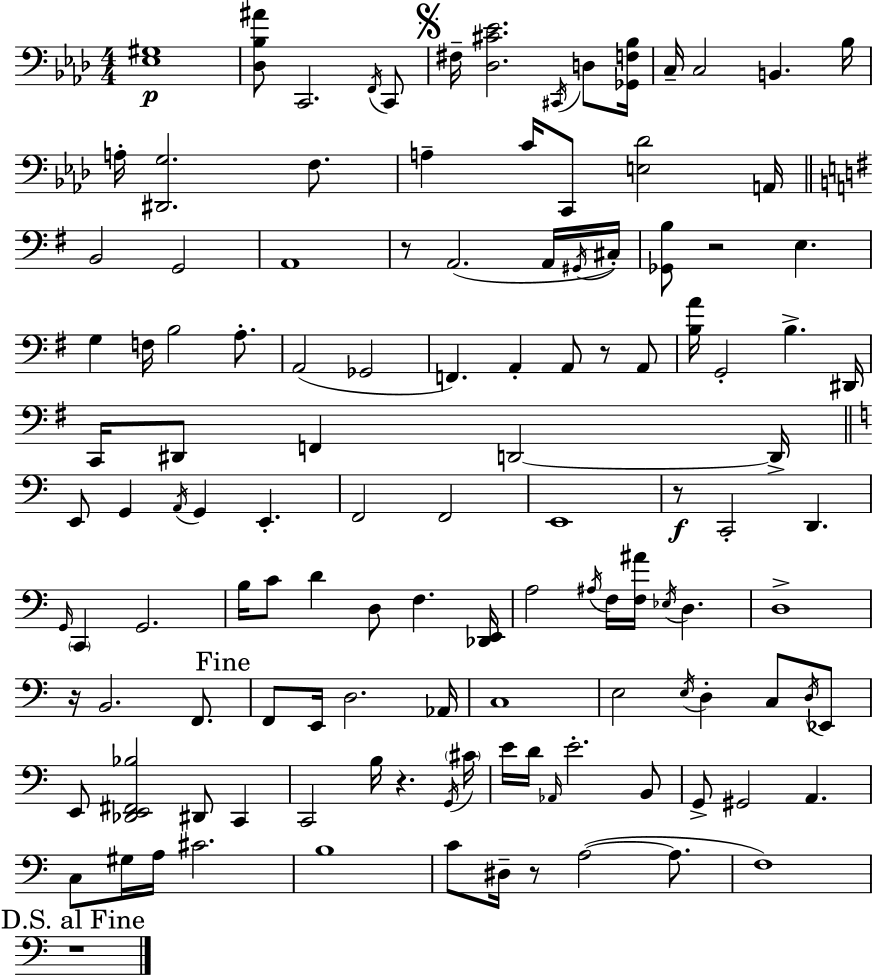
[Eb3,G#3]/w [Db3,Bb3,A#4]/e C2/h. {F2/s} C2/e F#3/s [Db3,C#4,Eb4]/h. {C#2/s} D3/e [Gb2,F3,Bb3]/s C3/s C3/h B2/q. Bb3/s A3/s [D#2,G3]/h. F3/e. A3/q C4/s C2/e [E3,Db4]/h A2/s B2/h G2/h A2/w R/e A2/h. A2/s {G#2/s} C#3/s [Gb2,B3]/e R/h E3/q. G3/q F3/s B3/h A3/e. A2/h Gb2/h F2/q. A2/q A2/e R/e A2/e [B3,A4]/s G2/h B3/q. D#2/s C2/s D#2/e F2/q D2/h D2/s E2/e G2/q {A2/s} G2/q E2/q. F2/h F2/h E2/w R/e C2/h D2/q. {G2/s} C2/q G2/h. B3/s C4/e D4/q D3/e F3/q. [Db2,E2]/s A3/h {A#3/s} F3/s [F3,A#4]/s {Eb3/s} D3/q. D3/w R/s B2/h. F2/e. F2/e E2/s D3/h. Ab2/s C3/w E3/h {E3/s} D3/q C3/e {D3/s} Eb2/e E2/e [Db2,E2,F#2,Bb3]/h D#2/e C2/q C2/h B3/s R/q. {G2/s} C#4/s E4/s D4/s {Ab2/s} E4/h. B2/e G2/e G#2/h A2/q. C3/e G#3/s A3/s C#4/h. B3/w C4/e D#3/s R/e A3/h A3/e. F3/w R/w